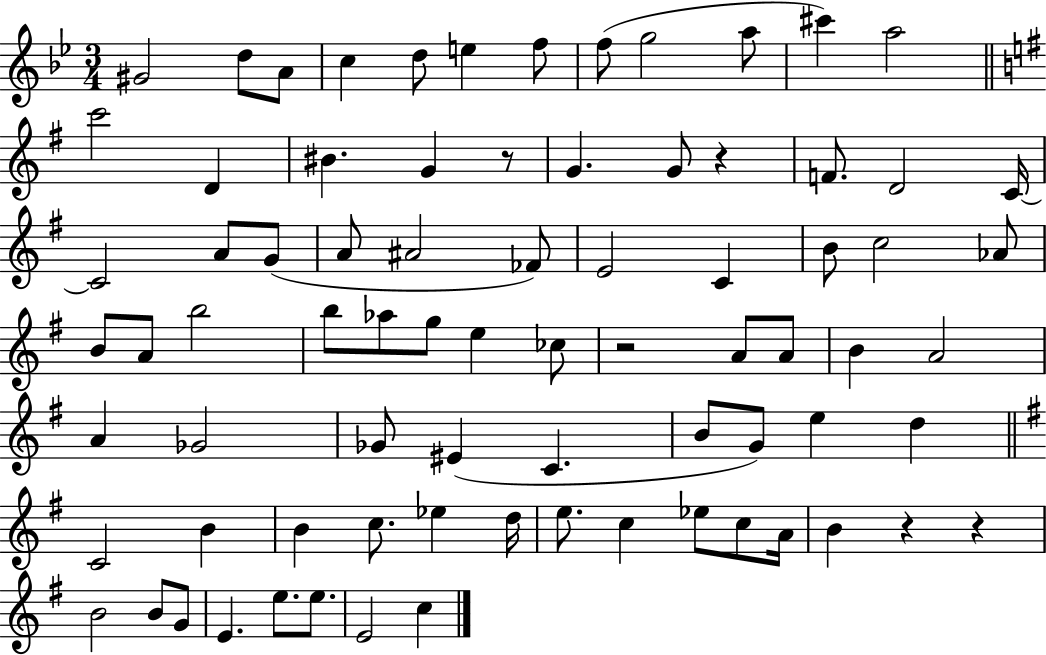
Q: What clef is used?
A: treble